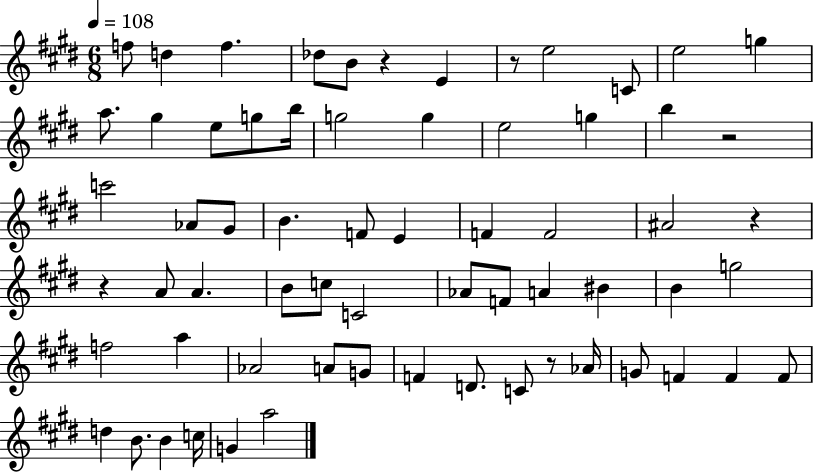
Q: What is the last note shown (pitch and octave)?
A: A5